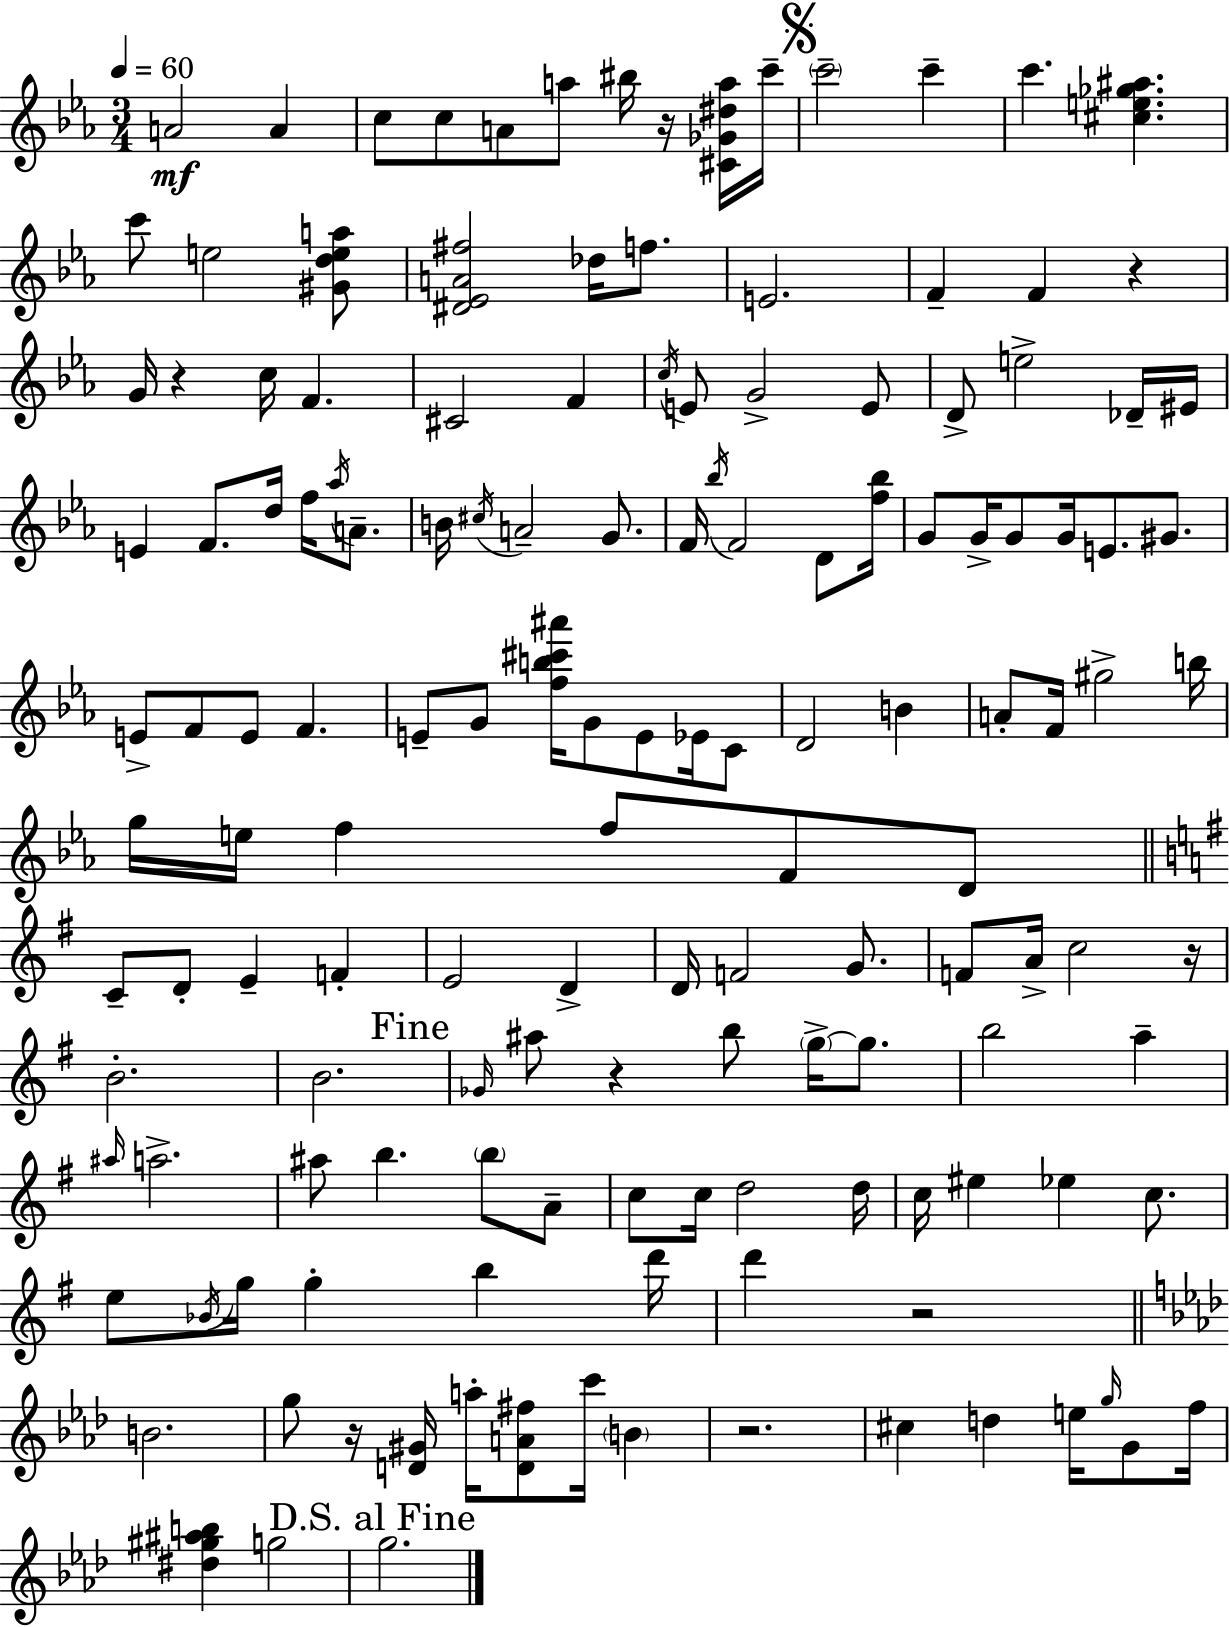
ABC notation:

X:1
T:
M:3/4
L:1/8
Q:1/4=60
K:Cm
!mf!=A4 =A2 | c c =A =a ^b/2 z/2 [^C_G^d=a]/2 !tenuto!=c'/2 !segno!| !tenuto!c'4 !tenuto!c'2 | c'3 [^c=e_g^a]3 |
c' =e4 [^Gd=e=a] | [^DE=A^f]4 _d/2 =f3/2 | =E6 | !tenuto!F2 F2 z2 |
G/2 z2 c/2 F3 | ^C4 F2 | {/c/2} =E !accent!G4 =E | !accent!D !accent!=e4 !tenuto!_D/2 ^E/2 |
=E2 F3/2 d/2 f/2 {/a/2} !tenuto!=A3/2 | =B/2 {/^c/2} !tenuto!=A4 G3/2 | F/2 {/b/2} F4 D [fb]/2 | G !accent!G/2 G G/2 =E3/2 ^G3/2 |
!accent!=E F =E F3 | !tenuto!=E G [f=b^c'^a']/2 G =E _E/2 =C | D4 =B2 | .=A F/2 !accent!^g4 =b/2 |
g/2 =e/2 f2 f F D ||
K:G
!tenuto!C .D !tenuto!E2 .=F2 | E4 !accent!D2 | D/2 =F4 G3/2 | =F !accent!A/2 c4 z/2 |
.B6 | B6 "^Fine"| {_G/2} ^a z2 b !accent!=g/2- =g3/2 | b4 !tenuto!a2 |
{^a/2} !accent!=a6 | ^a b3 b !tenuto!=A | c c/2 d4 d/2 | c/2 ^e2 _e2 c3/2 |
e {/_B/2} g/2 .g2 =b2 d'/2 | d'2 z4 ||
K:Fm
=B6 | g z/2 [=D^G]/2 .=a/2 [=D=A^f] c'/2 =B2 | z6 | ^c2 =d2 =e/2 {g/2} G f/2 |
[^d^g^a=b]2 =g4 | g6 "^D.S. al Fine"|]